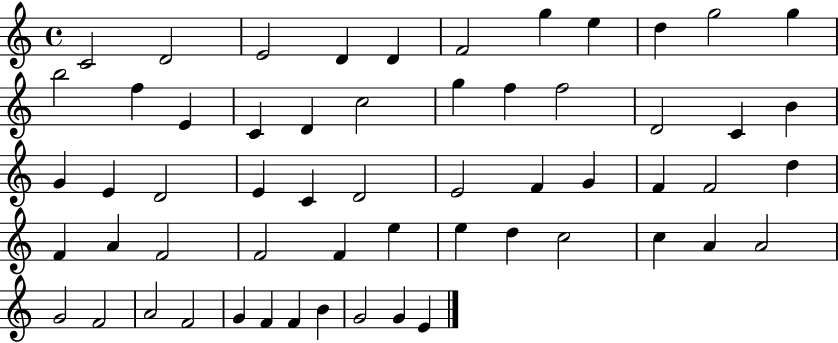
{
  \clef treble
  \time 4/4
  \defaultTimeSignature
  \key c \major
  c'2 d'2 | e'2 d'4 d'4 | f'2 g''4 e''4 | d''4 g''2 g''4 | \break b''2 f''4 e'4 | c'4 d'4 c''2 | g''4 f''4 f''2 | d'2 c'4 b'4 | \break g'4 e'4 d'2 | e'4 c'4 d'2 | e'2 f'4 g'4 | f'4 f'2 d''4 | \break f'4 a'4 f'2 | f'2 f'4 e''4 | e''4 d''4 c''2 | c''4 a'4 a'2 | \break g'2 f'2 | a'2 f'2 | g'4 f'4 f'4 b'4 | g'2 g'4 e'4 | \break \bar "|."
}